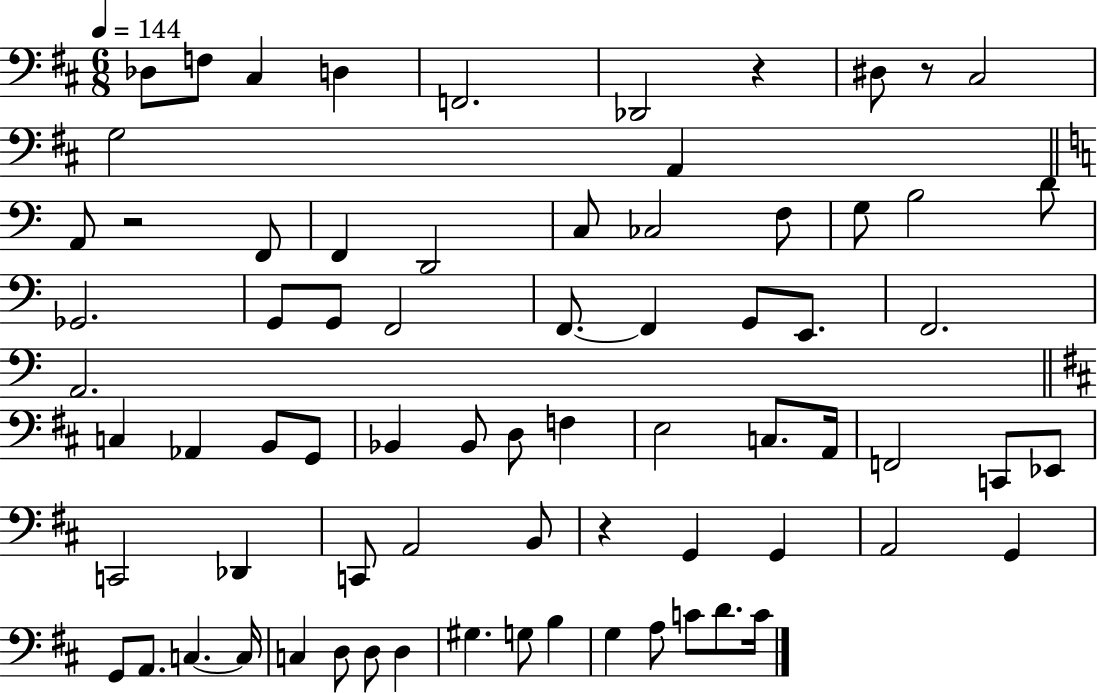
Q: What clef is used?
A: bass